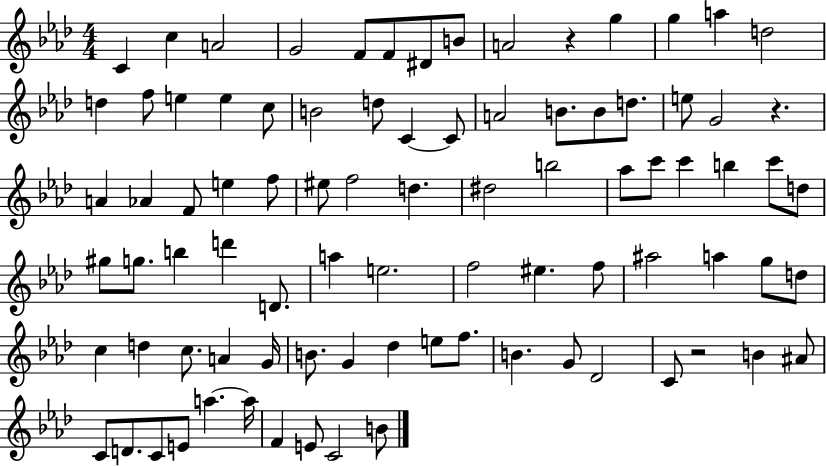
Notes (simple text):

C4/q C5/q A4/h G4/h F4/e F4/e D#4/e B4/e A4/h R/q G5/q G5/q A5/q D5/h D5/q F5/e E5/q E5/q C5/e B4/h D5/e C4/q C4/e A4/h B4/e. B4/e D5/e. E5/e G4/h R/q. A4/q Ab4/q F4/e E5/q F5/e E#5/e F5/h D5/q. D#5/h B5/h Ab5/e C6/e C6/q B5/q C6/e D5/e G#5/e G5/e. B5/q D6/q D4/e. A5/q E5/h. F5/h E#5/q. F5/e A#5/h A5/q G5/e D5/e C5/q D5/q C5/e. A4/q G4/s B4/e. G4/q Db5/q E5/e F5/e. B4/q. G4/e Db4/h C4/e R/h B4/q A#4/e C4/e D4/e. C4/e E4/e A5/q. A5/s F4/q E4/e C4/h B4/e